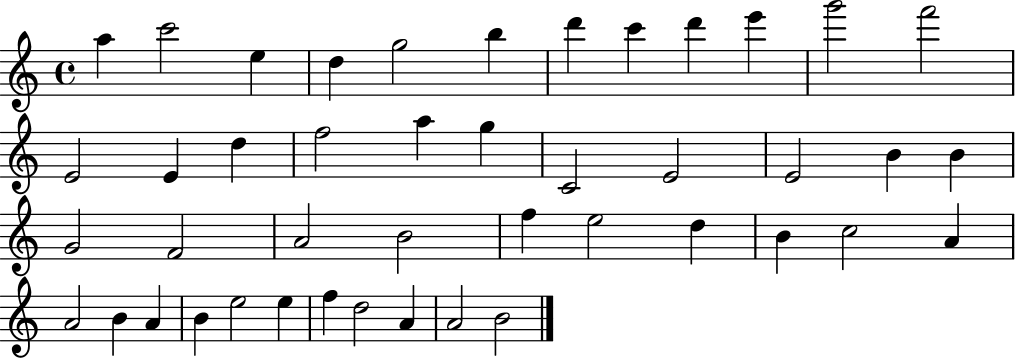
A5/q C6/h E5/q D5/q G5/h B5/q D6/q C6/q D6/q E6/q G6/h F6/h E4/h E4/q D5/q F5/h A5/q G5/q C4/h E4/h E4/h B4/q B4/q G4/h F4/h A4/h B4/h F5/q E5/h D5/q B4/q C5/h A4/q A4/h B4/q A4/q B4/q E5/h E5/q F5/q D5/h A4/q A4/h B4/h